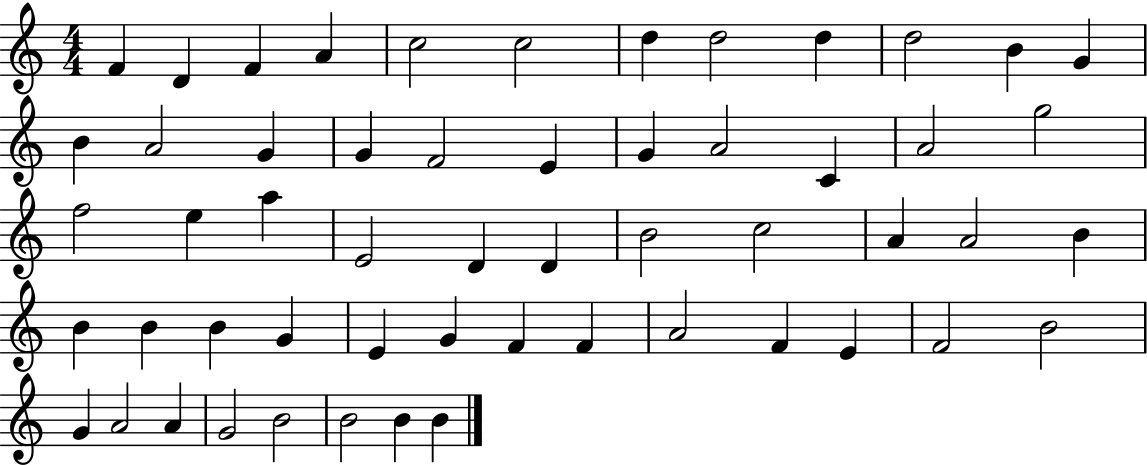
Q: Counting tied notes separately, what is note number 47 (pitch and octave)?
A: B4